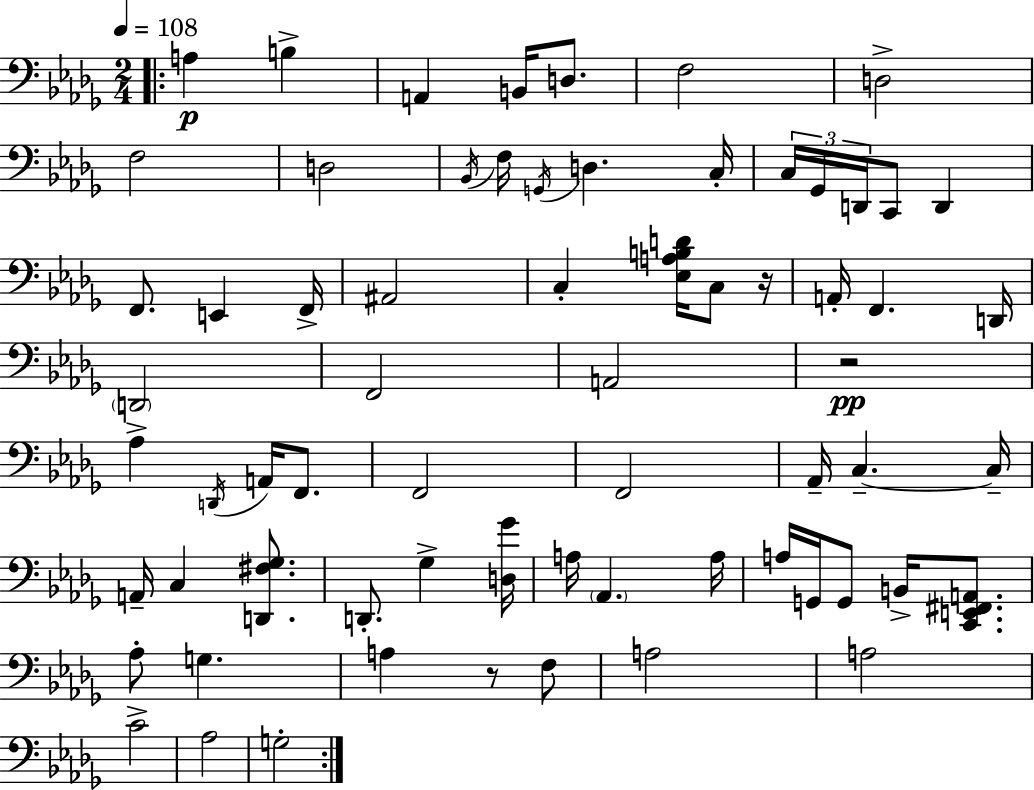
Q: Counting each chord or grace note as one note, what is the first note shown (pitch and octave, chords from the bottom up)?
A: A3